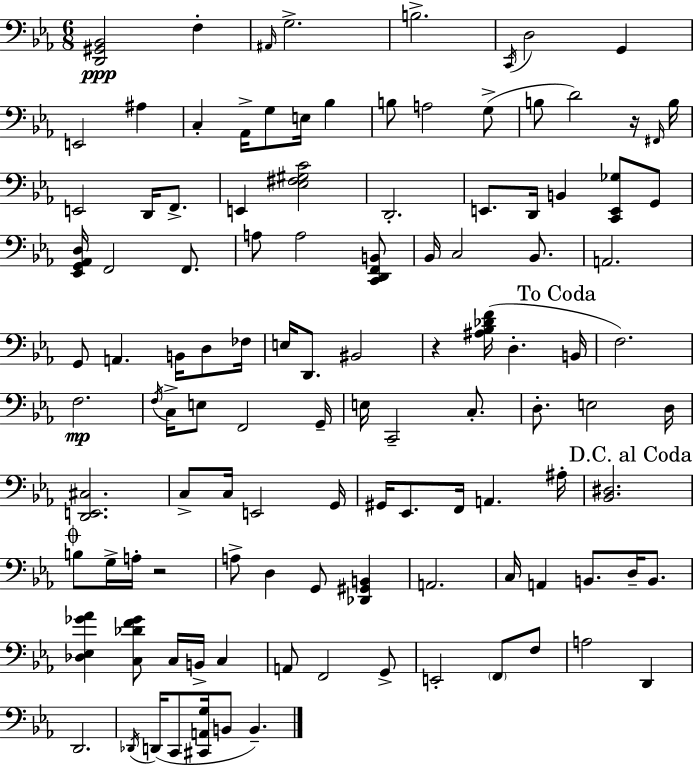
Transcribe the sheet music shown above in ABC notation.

X:1
T:
M:6/8
L:1/8
K:Eb clef=bass
!ppp![D,,^G,,B,,]4 .F,2 | {^A,,/2} !accent!G,6 | !accent!=B,6 | {/C,,/2} D,4 G,,2 |
=E,,4 ^A,2 | .C,2 !accent!A,,/2 G, =E,/2 B,2 | =B, =A,4 (!accent!G, | =B, D4) z/2 {^F,,/2} =B,/2 |
=E,,4 D,,/2 !accent!F,,3/2 | =E,,2 [_E,^F,^G,C]4 | .D,,6 | =E,,3/2 D,,/2 =B,,2 [C,,=E,,_G,] =G,, |
[E,,G,,A,,D,]/2 F,,4 F,,3/2 | =A, =A,4 [C,,D,,F,,=B,,] | B,,/2 C,4 B,,3/2 | =A,,6 |
G,, =A,,3 =B,,/2 D, _F,/2 | =E,/2 D,,3/2 ^B,,4 | z2 ([^A,B,_DF]/2 .=D,3 =B,,/2 "^To Coda"| F,6) |
!mp!F,6 | {/F,/2} !accent!C,/2 =E, F,,4 !tenuto!G,,/2 | =E,/2 !tenuto!C,,4 .C,3/2 | .D,3/2 =E,4 D,/2 |
[D,,=E,,^C,]6 | !accent!C, C,/2 =E,,4 G,,/2 | ^G,,/2 E,,3/2 F,,/2 =A,,3 .^A,/2 | [B,,^D,]6 "^D.C. al Coda"|
!coda!=B, !accent!G,/2 .=A,/2 z4 | !accent!=A, D,2 G,, [_D,,^G,,=B,,]2 | =A,,6 | C,/2 =A,,2 =B,,3/2 !tenuto!D,/2 =B,,3/2 |
[_D,E,_GA]2 [C,_DF_G] C,/2 !accent!=B,,/2 C,2 | =A,, F,,4 !accent!G,, | .=E,,4 F,, F, | =A,4 D,,2 |
D,,6 | {/_D,,/2} (=D,,/2 C,, [^C,,=A,,G,]/2 =B,, !tenuto!=B,,3) |]